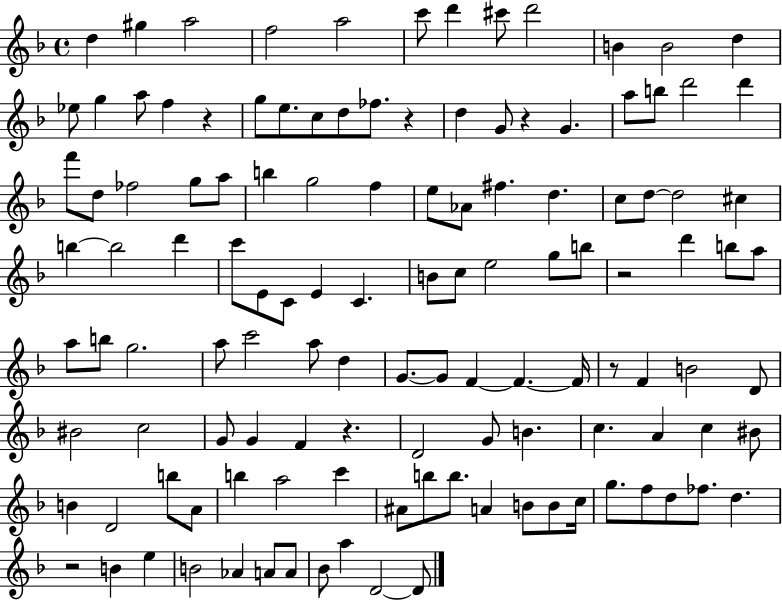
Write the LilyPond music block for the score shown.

{
  \clef treble
  \time 4/4
  \defaultTimeSignature
  \key f \major
  d''4 gis''4 a''2 | f''2 a''2 | c'''8 d'''4 cis'''8 d'''2 | b'4 b'2 d''4 | \break ees''8 g''4 a''8 f''4 r4 | g''8 e''8. c''8 d''8 fes''8. r4 | d''4 g'8 r4 g'4. | a''8 b''8 d'''2 d'''4 | \break f'''8 d''8 fes''2 g''8 a''8 | b''4 g''2 f''4 | e''8 aes'8 fis''4. d''4. | c''8 d''8~ d''2 cis''4 | \break b''4~ b''2 d'''4 | c'''8 e'8 c'8 e'4 c'4. | b'8 c''8 e''2 g''8 b''8 | r2 d'''4 b''8 a''8 | \break a''8 b''8 g''2. | a''8 c'''2 a''8 d''4 | g'8.~ g'8 f'4~ f'4.~ f'16 | r8 f'4 b'2 d'8 | \break bis'2 c''2 | g'8 g'4 f'4 r4. | d'2 g'8 b'4. | c''4. a'4 c''4 bis'8 | \break b'4 d'2 b''8 a'8 | b''4 a''2 c'''4 | ais'8 b''8 b''8. a'4 b'8 b'8 c''16 | g''8. f''8 d''8 fes''8. d''4. | \break r2 b'4 e''4 | b'2 aes'4 a'8 a'8 | bes'8 a''4 d'2~ d'8 | \bar "|."
}